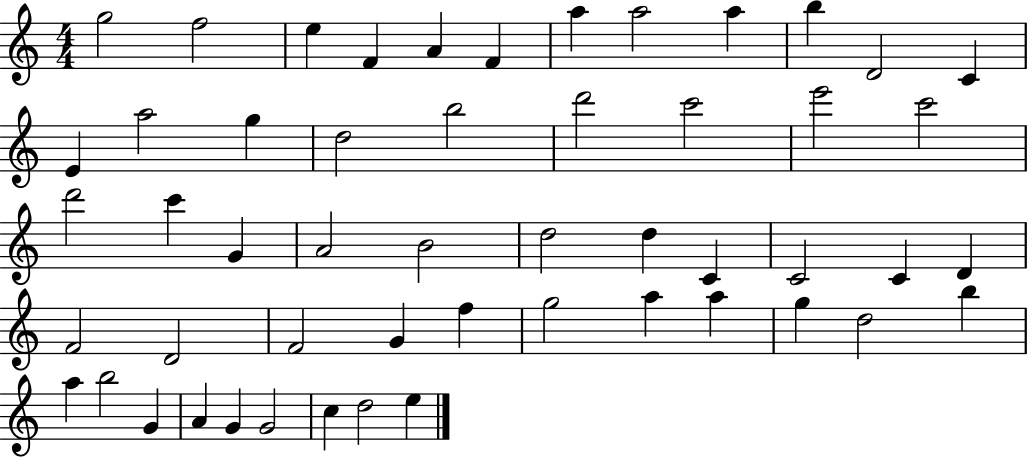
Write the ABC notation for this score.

X:1
T:
M:4/4
L:1/8
K:C
g4 f4 | e2 F2 A2 F2 | a2 a4 a2 | b2 D4 C2 |
E2 a4 g2 | d4 b4 | d'4 c'4 | e'4 c'4 |
d'4 c'2 G2 | A4 B4 | d4 d2 C2 | C4 C2 D2 |
F4 D4 | F4 G2 f2 | g4 a2 a2 | g2 d4 b2 |
a2 b4 G2 | A2 G2 G4 | c2 d4 e2 |]